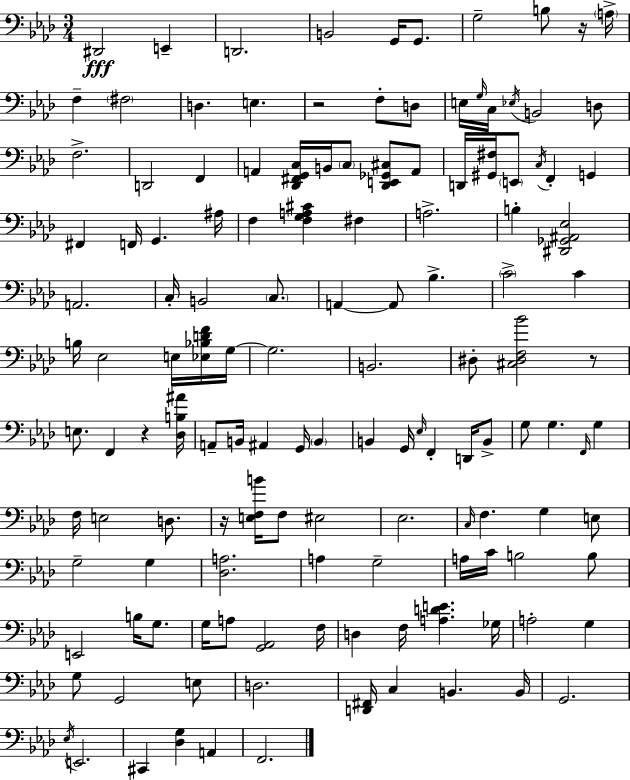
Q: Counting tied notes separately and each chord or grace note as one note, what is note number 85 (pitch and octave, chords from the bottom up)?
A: D3